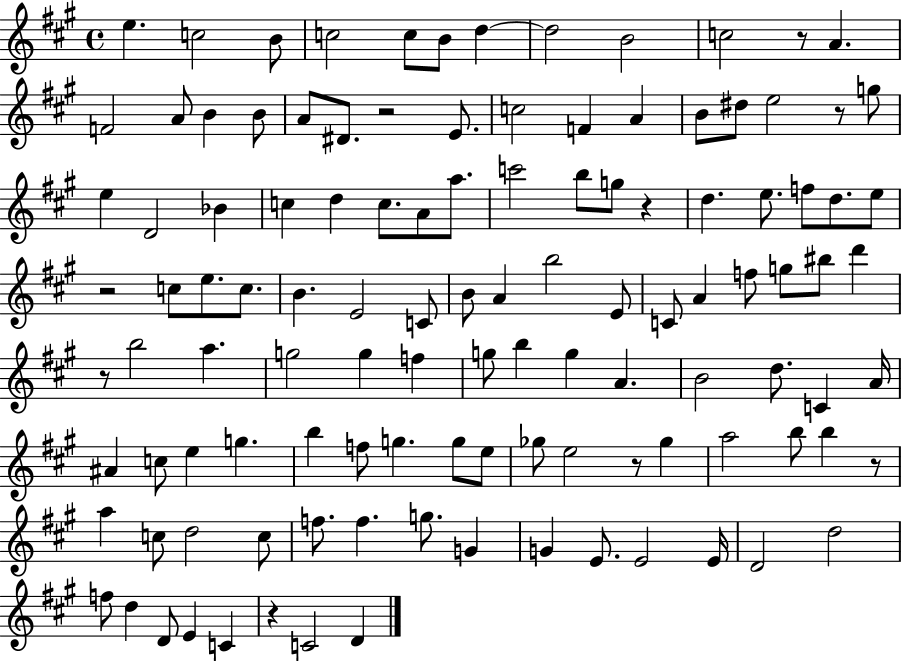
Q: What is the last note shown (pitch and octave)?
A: D4